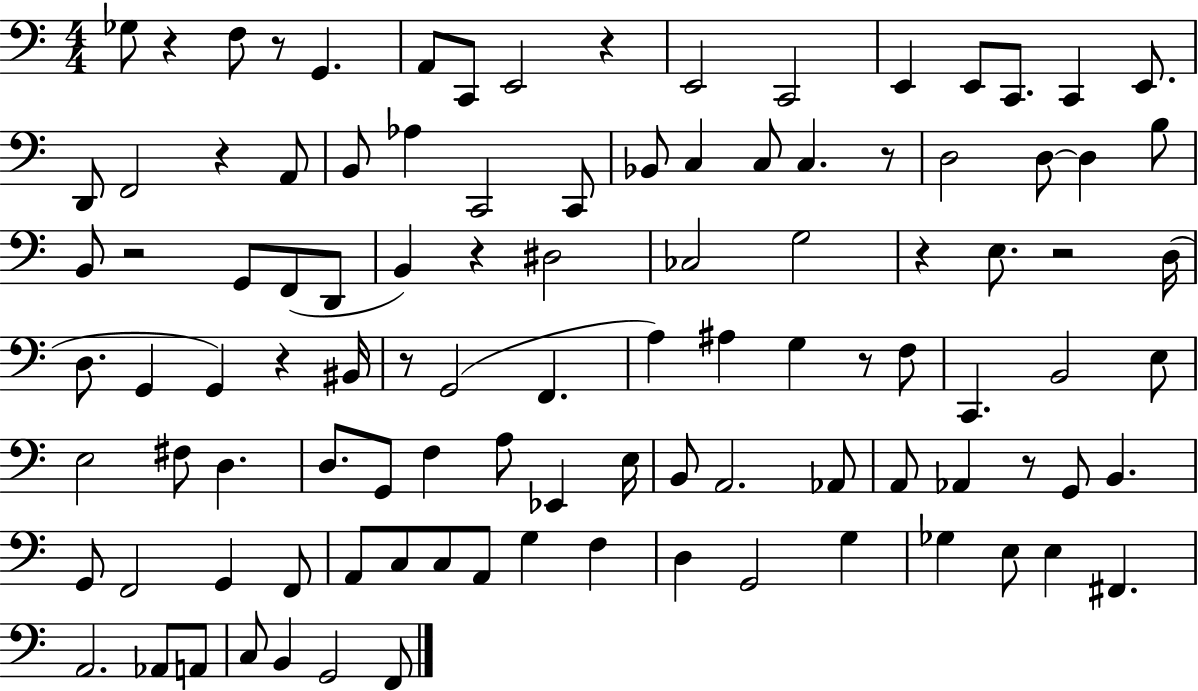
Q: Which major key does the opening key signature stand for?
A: C major